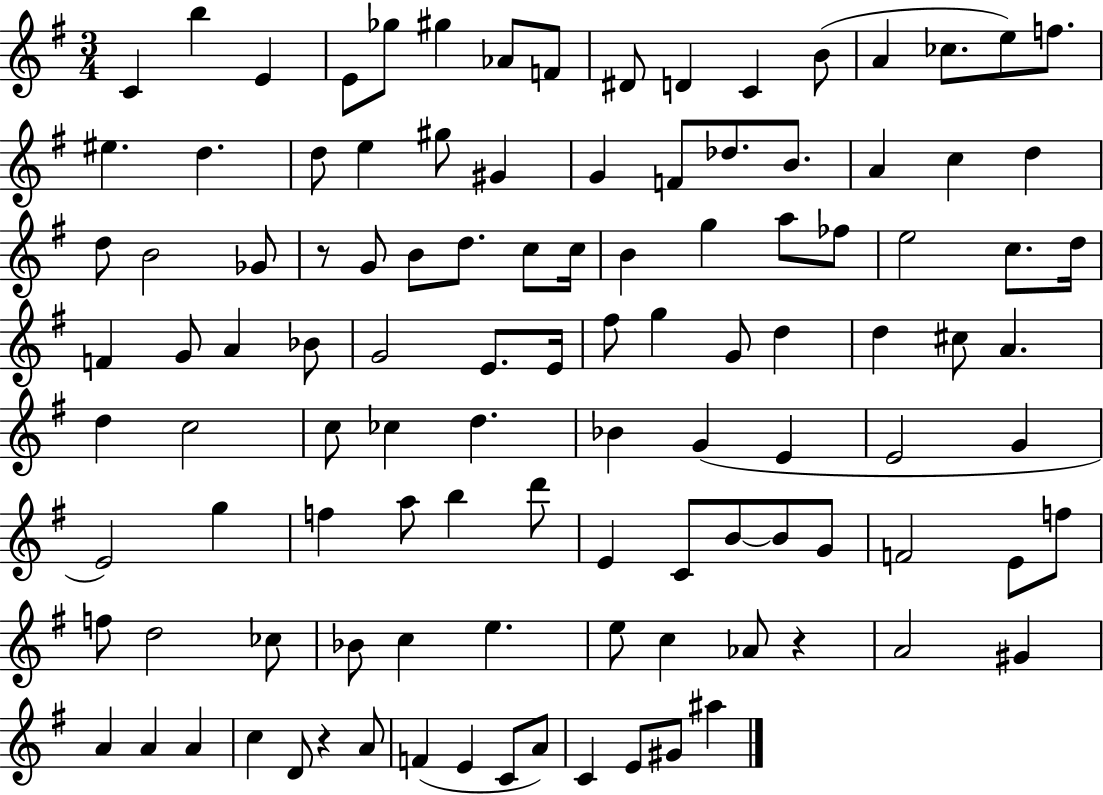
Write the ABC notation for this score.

X:1
T:
M:3/4
L:1/8
K:G
C2 b2 E2 | E _g ^g2 _A =F | ^D =D2 C2 (B | A2 _c3/2 e) =f3/2 |
^e3 d3 | d e2 ^g ^G2 | G2 =F _d3/2 B3/2 | A2 c2 d2 |
d B4 _G | z G B d3/2 c c/2 | B2 g2 a _f | e4 c3/2 d/2 |
=F2 G A2 _B | G4 E3/2 E/2 | f g2 G d2 | d2 ^c A3 |
d2 c4 | c _c2 d3 | _B2 (G2 E2 | E4 G2 |
E4) g2 | =f2 a b2 d' | E2 C B- B G | =F4 E =f |
=f d4 _c | _B c2 e3 | e c2 _A z2 | A4 ^G2 |
A2 A2 A2 | c2 D z2 A | (=F2 E2 C A) | C2 E ^G ^a2 |]